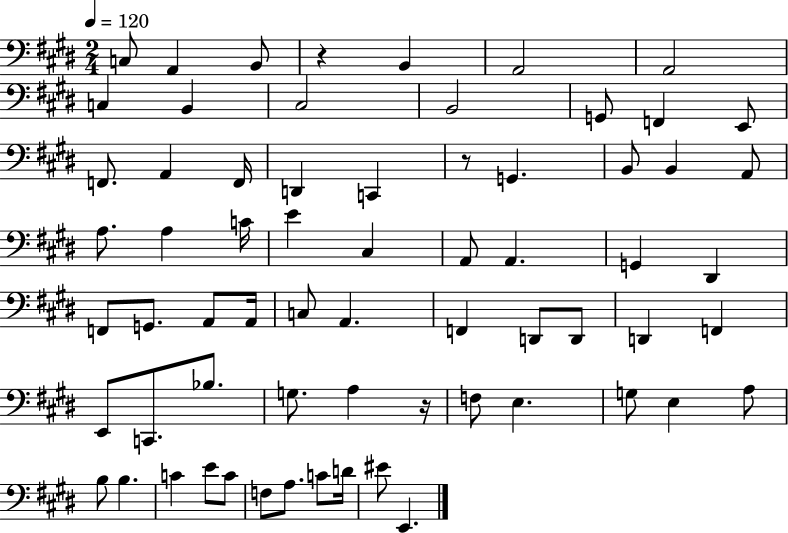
{
  \clef bass
  \numericTimeSignature
  \time 2/4
  \key e \major
  \tempo 4 = 120
  c8 a,4 b,8 | r4 b,4 | a,2 | a,2 | \break c4 b,4 | cis2 | b,2 | g,8 f,4 e,8 | \break f,8. a,4 f,16 | d,4 c,4 | r8 g,4. | b,8 b,4 a,8 | \break a8. a4 c'16 | e'4 cis4 | a,8 a,4. | g,4 dis,4 | \break f,8 g,8. a,8 a,16 | c8 a,4. | f,4 d,8 d,8 | d,4 f,4 | \break e,8 c,8. bes8. | g8. a4 r16 | f8 e4. | g8 e4 a8 | \break b8 b4. | c'4 e'8 c'8 | f8 a8. c'8 d'16 | eis'8 e,4. | \break \bar "|."
}